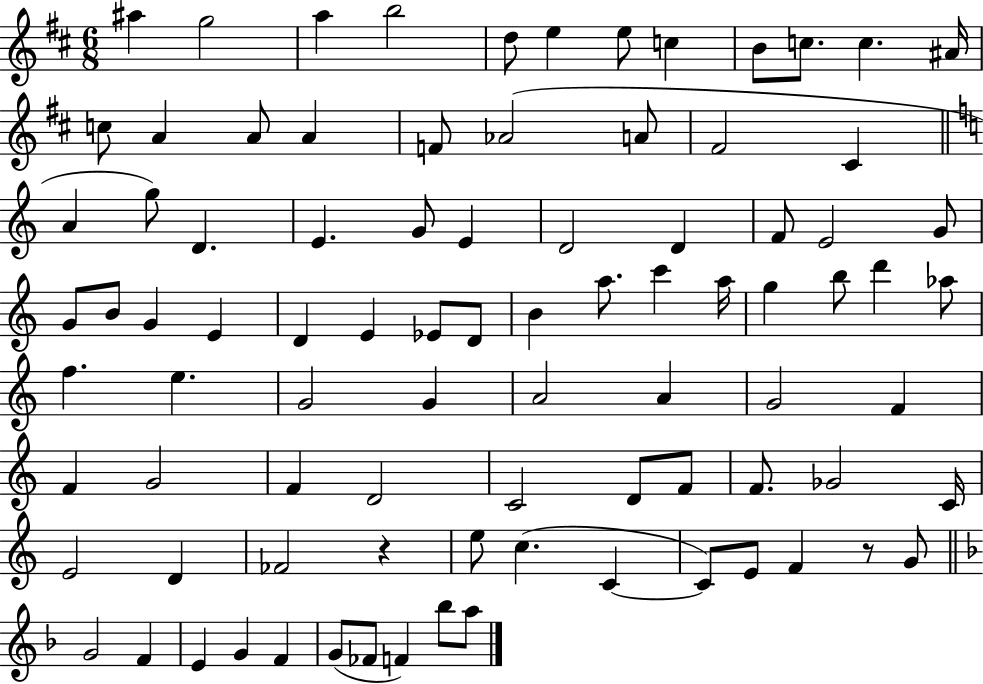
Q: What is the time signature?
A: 6/8